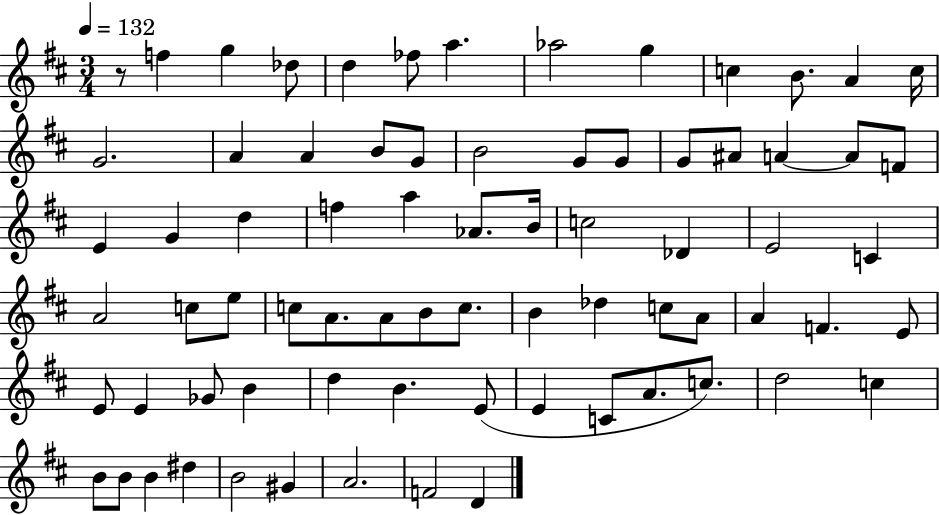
X:1
T:
M:3/4
L:1/8
Q:1/4=132
K:D
z =f2 g2 _d | d2 _f a3 | _a4 g2 | =c2 B3/2 A2 =c/2 |
G6 | A2 A2 B G | B4 G G | G ^A =A2- =A =F |
E2 G2 d2 | =f2 a2 _A3/2 B/2 | =c4 _D2 | E4 =C2 |
A4 =c e | =c A3/2 A B =c3/2 | B2 _d2 =c A | A2 =F3 E |
E E2 _G B2 | d2 B3 (E | E2 =C A3/2 =c3/2) | d4 =c2 |
B B B2 ^d2 | B4 ^G2 | A6 | =F4 D2 |]